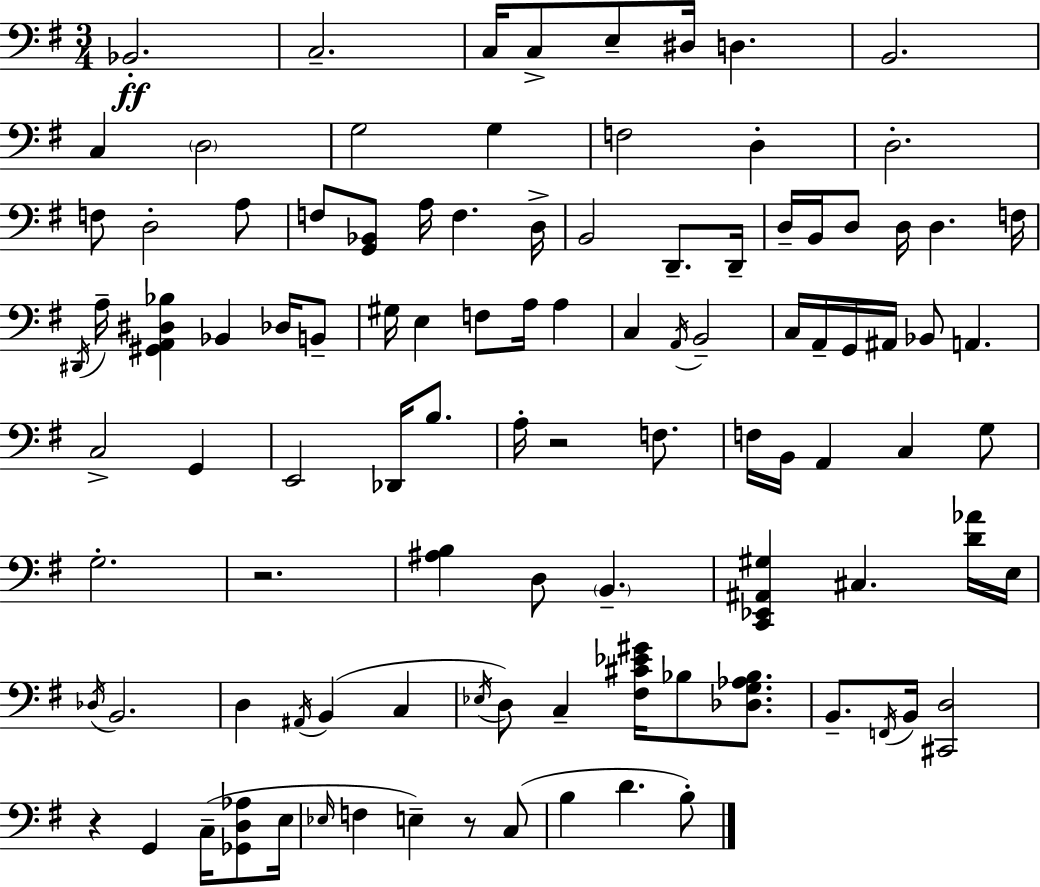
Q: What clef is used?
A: bass